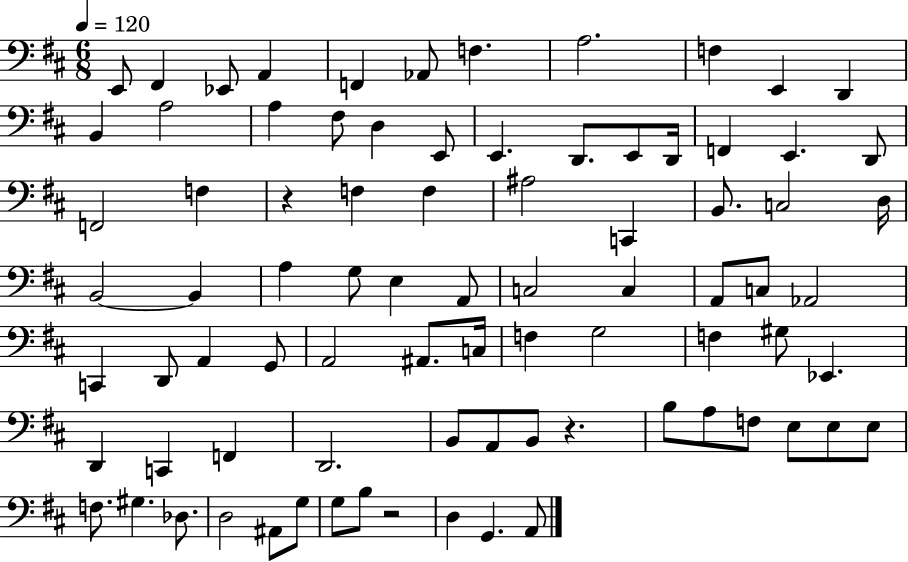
E2/e F#2/q Eb2/e A2/q F2/q Ab2/e F3/q. A3/h. F3/q E2/q D2/q B2/q A3/h A3/q F#3/e D3/q E2/e E2/q. D2/e. E2/e D2/s F2/q E2/q. D2/e F2/h F3/q R/q F3/q F3/q A#3/h C2/q B2/e. C3/h D3/s B2/h B2/q A3/q G3/e E3/q A2/e C3/h C3/q A2/e C3/e Ab2/h C2/q D2/e A2/q G2/e A2/h A#2/e. C3/s F3/q G3/h F3/q G#3/e Eb2/q. D2/q C2/q F2/q D2/h. B2/e A2/e B2/e R/q. B3/e A3/e F3/e E3/e E3/e E3/e F3/e. G#3/q. Db3/e. D3/h A#2/e G3/e G3/e B3/e R/h D3/q G2/q. A2/e